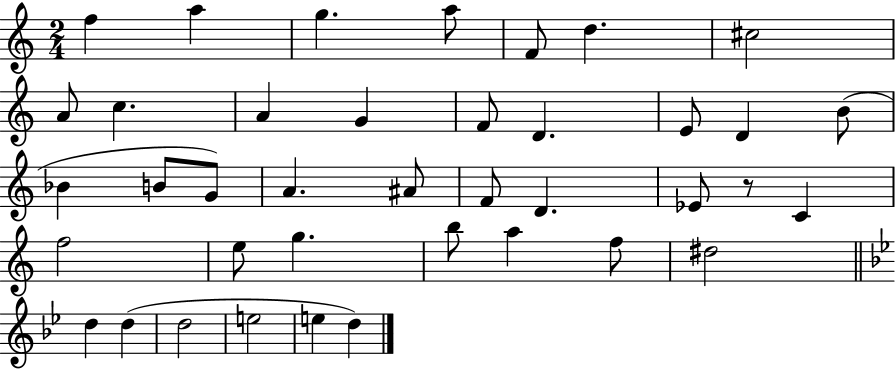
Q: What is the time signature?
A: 2/4